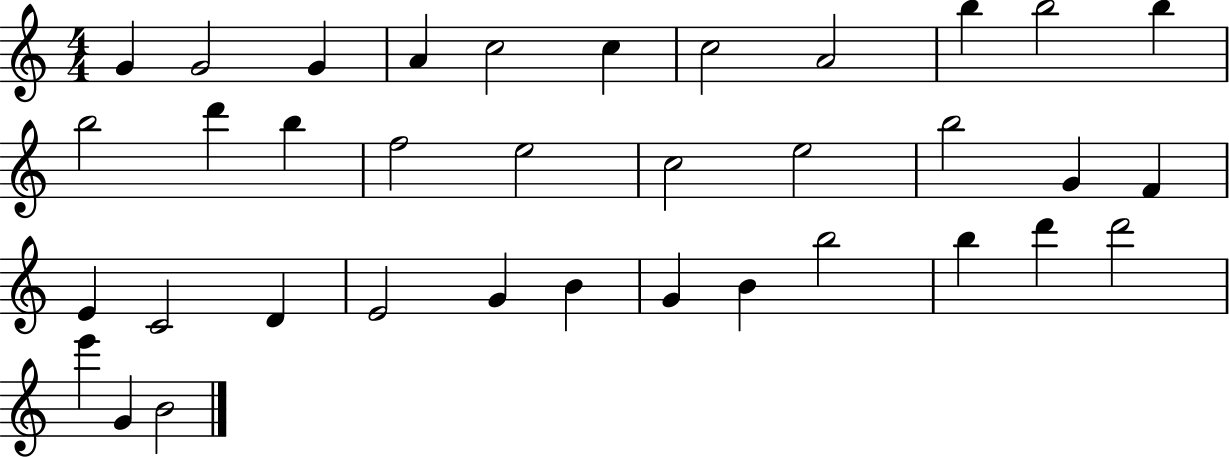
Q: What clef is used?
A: treble